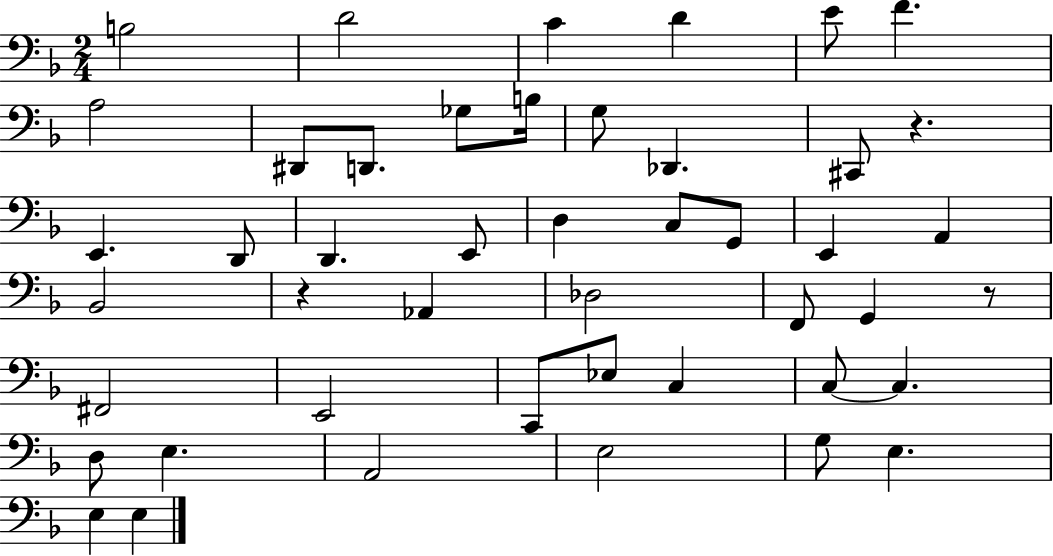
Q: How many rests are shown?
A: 3